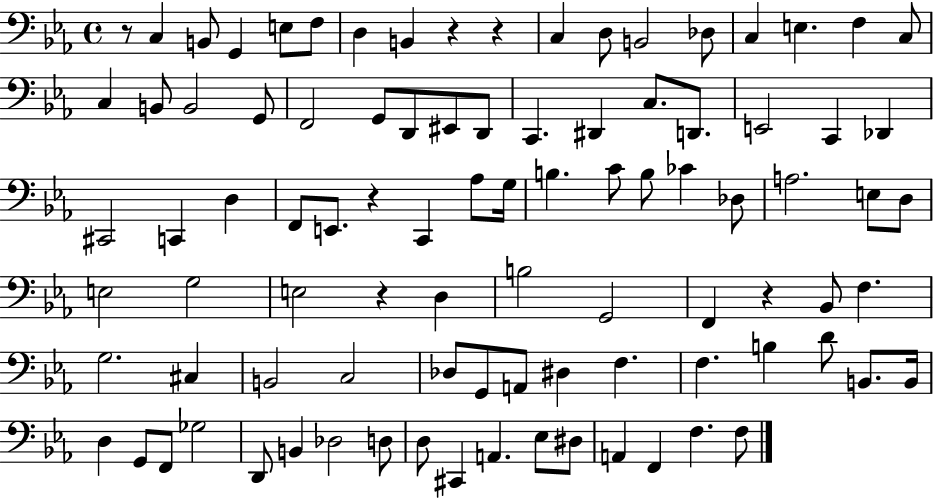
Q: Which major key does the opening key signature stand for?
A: Eb major